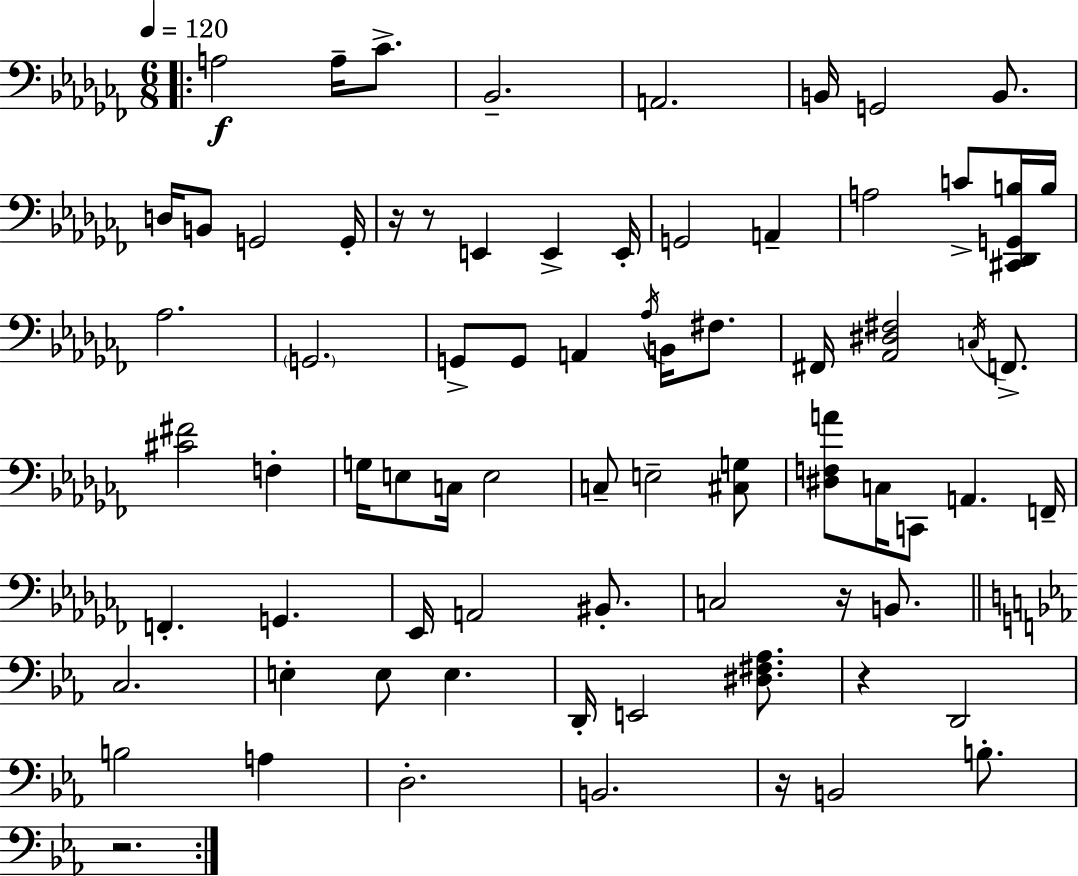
A3/h A3/s Cb4/e. Bb2/h. A2/h. B2/s G2/h B2/e. D3/s B2/e G2/h G2/s R/s R/e E2/q E2/q E2/s G2/h A2/q A3/h C4/e [C#2,Db2,G2,B3]/s B3/s Ab3/h. G2/h. G2/e G2/e A2/q {Ab3/s} B2/s F#3/e. F#2/s [Ab2,D#3,F#3]/h {C3/s} F2/e. [C#4,F#4]/h F3/q G3/s E3/e C3/s E3/h C3/e E3/h [C#3,G3]/e [D#3,F3,A4]/e C3/s C2/e A2/q. F2/s F2/q. G2/q. Eb2/s A2/h B#2/e. C3/h R/s B2/e. C3/h. E3/q E3/e E3/q. D2/s E2/h [D#3,F#3,Ab3]/e. R/q D2/h B3/h A3/q D3/h. B2/h. R/s B2/h B3/e. R/h.